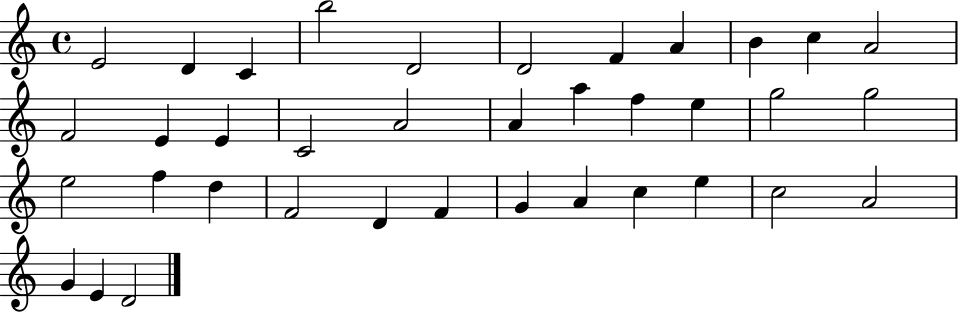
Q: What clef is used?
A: treble